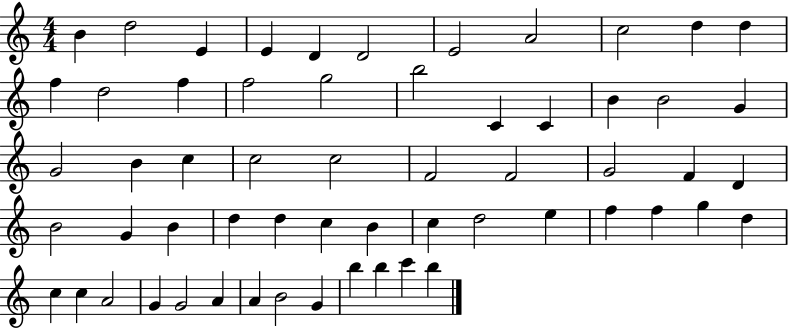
B4/q D5/h E4/q E4/q D4/q D4/h E4/h A4/h C5/h D5/q D5/q F5/q D5/h F5/q F5/h G5/h B5/h C4/q C4/q B4/q B4/h G4/q G4/h B4/q C5/q C5/h C5/h F4/h F4/h G4/h F4/q D4/q B4/h G4/q B4/q D5/q D5/q C5/q B4/q C5/q D5/h E5/q F5/q F5/q G5/q D5/q C5/q C5/q A4/h G4/q G4/h A4/q A4/q B4/h G4/q B5/q B5/q C6/q B5/q